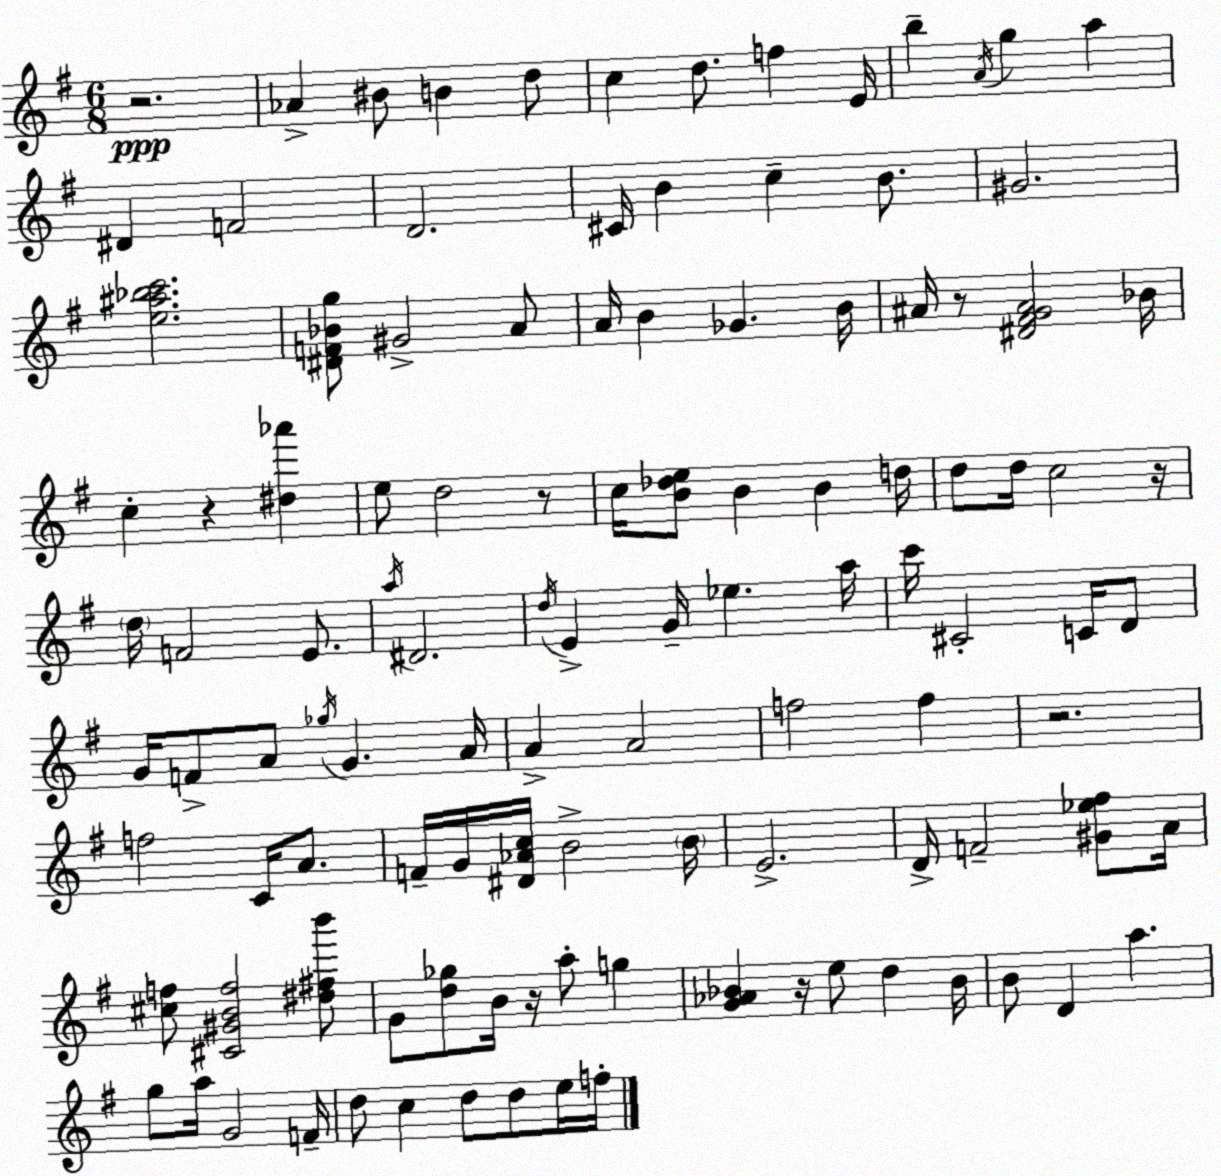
X:1
T:
M:6/8
L:1/8
K:Em
!ppp!z6 | !accent!_A2 ^B =B2 d | c2 d3/2 =f2 E/2 | !tenuto!b2 {/A/2} g2 a2 |
^D2 =F4 | D6 | ^C/2 B2 !tenuto!=c2 B3/2 | ^G6 |
[e^a_bc']6 | [^D=F_Bg] !accent!^G4 A | A/2 B2 _G3 B/2 | ^A/2 z [^DFG^A]4 _B/2 |
.c2 z2 [^d_a']2 | e d4 z | c/2 [B_de] B2 B2 =d/2 | d d/2 c4 z/2 |
d/2 =F4 E3/2 | {/a/2} ^D6 | {/d/2} !accent!E2 !tenuto!G/2 _e3 a/2 | c'/2 .^C4 =C/2 D |
G/2 !accent!=F A {/_g/2} =G3 A/2 | !accent!A2 A4 | =f4 =f2 | z6 |
=f4 C/2 A3/2 | !tenuto!=F/2 G/2 [^D_Ac]/2 !accent!B4 B/2 | !accent!E6 | !accent!D/2 !tenuto!=F4 [^G_e^f] A/2 |
[^c=f] [^C^GB=f]4 [^d^fb'] | G [d_g] B/2 z/2 .a =g2 | [G_A_B]2 z/2 e d2 _B/2 | B D2 a3 |
g a/2 G4 !tenuto!=F/2 | d c2 d d e/2 .=f/2 |]